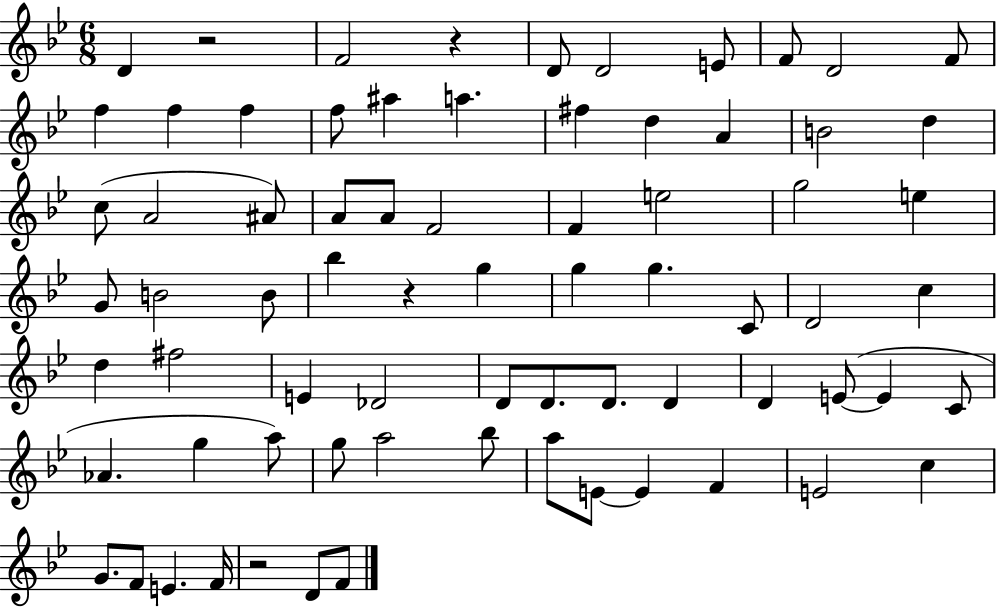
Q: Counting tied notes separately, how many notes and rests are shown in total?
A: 73